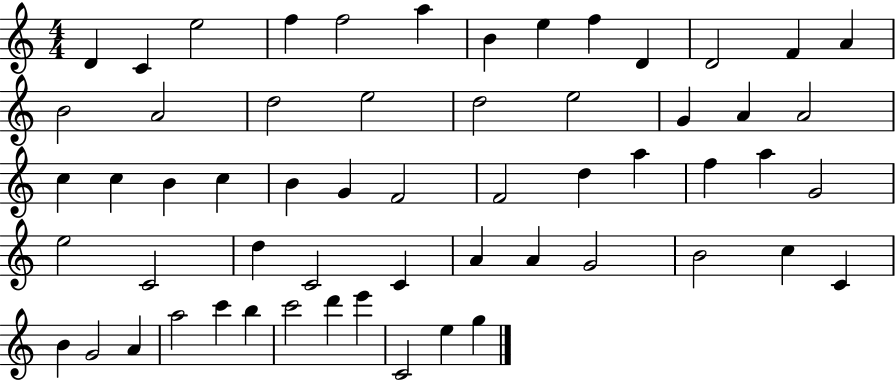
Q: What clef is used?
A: treble